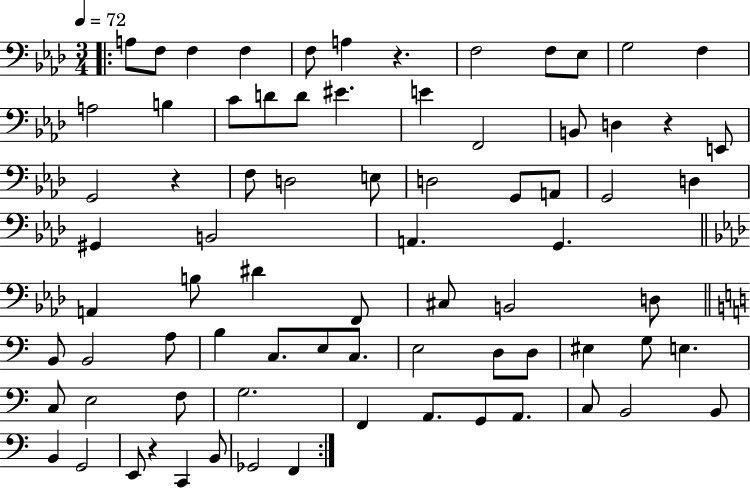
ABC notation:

X:1
T:
M:3/4
L:1/8
Q:1/4=72
K:Ab clef=bass
|: =A, F, F,2 F,2 | F, =A,2 z3 | F,4 F, E, | G,4 F,2 |
=A,4 =B,2 | C =D =D ^E3 | =E2 F,,4 | =B,, =D,2 z2 =E,, |
G,,4 z2 | F, =D,4 =E, | =D,4 G,, =A,, | G,,4 =D,2 |
^G,,2 =B,,4 | =A,,3 G,,3 ||
K:Fm clef=bass
=A,,2 =B, ^D2 F,, | ^C, =B,,4 =D, ||
K:C clef=bass
B,, B,,4 A, | B,2 C,3/2 E, C,3/2 | E,4 D, D, | ^E,2 G, =E,3 |
C, E,4 F, | G,6 | F,,2 A,,3/2 G,, A,,3/2 | C, B,,4 B,, |
B,,2 G,,4 | E,, z2 C,,2 B,, | _G,,4 F,,2 :|